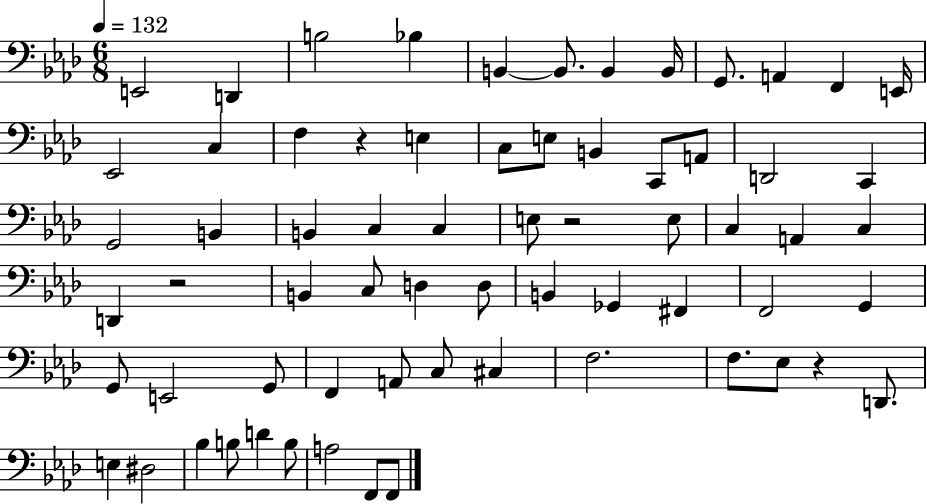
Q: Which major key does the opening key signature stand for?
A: Ab major